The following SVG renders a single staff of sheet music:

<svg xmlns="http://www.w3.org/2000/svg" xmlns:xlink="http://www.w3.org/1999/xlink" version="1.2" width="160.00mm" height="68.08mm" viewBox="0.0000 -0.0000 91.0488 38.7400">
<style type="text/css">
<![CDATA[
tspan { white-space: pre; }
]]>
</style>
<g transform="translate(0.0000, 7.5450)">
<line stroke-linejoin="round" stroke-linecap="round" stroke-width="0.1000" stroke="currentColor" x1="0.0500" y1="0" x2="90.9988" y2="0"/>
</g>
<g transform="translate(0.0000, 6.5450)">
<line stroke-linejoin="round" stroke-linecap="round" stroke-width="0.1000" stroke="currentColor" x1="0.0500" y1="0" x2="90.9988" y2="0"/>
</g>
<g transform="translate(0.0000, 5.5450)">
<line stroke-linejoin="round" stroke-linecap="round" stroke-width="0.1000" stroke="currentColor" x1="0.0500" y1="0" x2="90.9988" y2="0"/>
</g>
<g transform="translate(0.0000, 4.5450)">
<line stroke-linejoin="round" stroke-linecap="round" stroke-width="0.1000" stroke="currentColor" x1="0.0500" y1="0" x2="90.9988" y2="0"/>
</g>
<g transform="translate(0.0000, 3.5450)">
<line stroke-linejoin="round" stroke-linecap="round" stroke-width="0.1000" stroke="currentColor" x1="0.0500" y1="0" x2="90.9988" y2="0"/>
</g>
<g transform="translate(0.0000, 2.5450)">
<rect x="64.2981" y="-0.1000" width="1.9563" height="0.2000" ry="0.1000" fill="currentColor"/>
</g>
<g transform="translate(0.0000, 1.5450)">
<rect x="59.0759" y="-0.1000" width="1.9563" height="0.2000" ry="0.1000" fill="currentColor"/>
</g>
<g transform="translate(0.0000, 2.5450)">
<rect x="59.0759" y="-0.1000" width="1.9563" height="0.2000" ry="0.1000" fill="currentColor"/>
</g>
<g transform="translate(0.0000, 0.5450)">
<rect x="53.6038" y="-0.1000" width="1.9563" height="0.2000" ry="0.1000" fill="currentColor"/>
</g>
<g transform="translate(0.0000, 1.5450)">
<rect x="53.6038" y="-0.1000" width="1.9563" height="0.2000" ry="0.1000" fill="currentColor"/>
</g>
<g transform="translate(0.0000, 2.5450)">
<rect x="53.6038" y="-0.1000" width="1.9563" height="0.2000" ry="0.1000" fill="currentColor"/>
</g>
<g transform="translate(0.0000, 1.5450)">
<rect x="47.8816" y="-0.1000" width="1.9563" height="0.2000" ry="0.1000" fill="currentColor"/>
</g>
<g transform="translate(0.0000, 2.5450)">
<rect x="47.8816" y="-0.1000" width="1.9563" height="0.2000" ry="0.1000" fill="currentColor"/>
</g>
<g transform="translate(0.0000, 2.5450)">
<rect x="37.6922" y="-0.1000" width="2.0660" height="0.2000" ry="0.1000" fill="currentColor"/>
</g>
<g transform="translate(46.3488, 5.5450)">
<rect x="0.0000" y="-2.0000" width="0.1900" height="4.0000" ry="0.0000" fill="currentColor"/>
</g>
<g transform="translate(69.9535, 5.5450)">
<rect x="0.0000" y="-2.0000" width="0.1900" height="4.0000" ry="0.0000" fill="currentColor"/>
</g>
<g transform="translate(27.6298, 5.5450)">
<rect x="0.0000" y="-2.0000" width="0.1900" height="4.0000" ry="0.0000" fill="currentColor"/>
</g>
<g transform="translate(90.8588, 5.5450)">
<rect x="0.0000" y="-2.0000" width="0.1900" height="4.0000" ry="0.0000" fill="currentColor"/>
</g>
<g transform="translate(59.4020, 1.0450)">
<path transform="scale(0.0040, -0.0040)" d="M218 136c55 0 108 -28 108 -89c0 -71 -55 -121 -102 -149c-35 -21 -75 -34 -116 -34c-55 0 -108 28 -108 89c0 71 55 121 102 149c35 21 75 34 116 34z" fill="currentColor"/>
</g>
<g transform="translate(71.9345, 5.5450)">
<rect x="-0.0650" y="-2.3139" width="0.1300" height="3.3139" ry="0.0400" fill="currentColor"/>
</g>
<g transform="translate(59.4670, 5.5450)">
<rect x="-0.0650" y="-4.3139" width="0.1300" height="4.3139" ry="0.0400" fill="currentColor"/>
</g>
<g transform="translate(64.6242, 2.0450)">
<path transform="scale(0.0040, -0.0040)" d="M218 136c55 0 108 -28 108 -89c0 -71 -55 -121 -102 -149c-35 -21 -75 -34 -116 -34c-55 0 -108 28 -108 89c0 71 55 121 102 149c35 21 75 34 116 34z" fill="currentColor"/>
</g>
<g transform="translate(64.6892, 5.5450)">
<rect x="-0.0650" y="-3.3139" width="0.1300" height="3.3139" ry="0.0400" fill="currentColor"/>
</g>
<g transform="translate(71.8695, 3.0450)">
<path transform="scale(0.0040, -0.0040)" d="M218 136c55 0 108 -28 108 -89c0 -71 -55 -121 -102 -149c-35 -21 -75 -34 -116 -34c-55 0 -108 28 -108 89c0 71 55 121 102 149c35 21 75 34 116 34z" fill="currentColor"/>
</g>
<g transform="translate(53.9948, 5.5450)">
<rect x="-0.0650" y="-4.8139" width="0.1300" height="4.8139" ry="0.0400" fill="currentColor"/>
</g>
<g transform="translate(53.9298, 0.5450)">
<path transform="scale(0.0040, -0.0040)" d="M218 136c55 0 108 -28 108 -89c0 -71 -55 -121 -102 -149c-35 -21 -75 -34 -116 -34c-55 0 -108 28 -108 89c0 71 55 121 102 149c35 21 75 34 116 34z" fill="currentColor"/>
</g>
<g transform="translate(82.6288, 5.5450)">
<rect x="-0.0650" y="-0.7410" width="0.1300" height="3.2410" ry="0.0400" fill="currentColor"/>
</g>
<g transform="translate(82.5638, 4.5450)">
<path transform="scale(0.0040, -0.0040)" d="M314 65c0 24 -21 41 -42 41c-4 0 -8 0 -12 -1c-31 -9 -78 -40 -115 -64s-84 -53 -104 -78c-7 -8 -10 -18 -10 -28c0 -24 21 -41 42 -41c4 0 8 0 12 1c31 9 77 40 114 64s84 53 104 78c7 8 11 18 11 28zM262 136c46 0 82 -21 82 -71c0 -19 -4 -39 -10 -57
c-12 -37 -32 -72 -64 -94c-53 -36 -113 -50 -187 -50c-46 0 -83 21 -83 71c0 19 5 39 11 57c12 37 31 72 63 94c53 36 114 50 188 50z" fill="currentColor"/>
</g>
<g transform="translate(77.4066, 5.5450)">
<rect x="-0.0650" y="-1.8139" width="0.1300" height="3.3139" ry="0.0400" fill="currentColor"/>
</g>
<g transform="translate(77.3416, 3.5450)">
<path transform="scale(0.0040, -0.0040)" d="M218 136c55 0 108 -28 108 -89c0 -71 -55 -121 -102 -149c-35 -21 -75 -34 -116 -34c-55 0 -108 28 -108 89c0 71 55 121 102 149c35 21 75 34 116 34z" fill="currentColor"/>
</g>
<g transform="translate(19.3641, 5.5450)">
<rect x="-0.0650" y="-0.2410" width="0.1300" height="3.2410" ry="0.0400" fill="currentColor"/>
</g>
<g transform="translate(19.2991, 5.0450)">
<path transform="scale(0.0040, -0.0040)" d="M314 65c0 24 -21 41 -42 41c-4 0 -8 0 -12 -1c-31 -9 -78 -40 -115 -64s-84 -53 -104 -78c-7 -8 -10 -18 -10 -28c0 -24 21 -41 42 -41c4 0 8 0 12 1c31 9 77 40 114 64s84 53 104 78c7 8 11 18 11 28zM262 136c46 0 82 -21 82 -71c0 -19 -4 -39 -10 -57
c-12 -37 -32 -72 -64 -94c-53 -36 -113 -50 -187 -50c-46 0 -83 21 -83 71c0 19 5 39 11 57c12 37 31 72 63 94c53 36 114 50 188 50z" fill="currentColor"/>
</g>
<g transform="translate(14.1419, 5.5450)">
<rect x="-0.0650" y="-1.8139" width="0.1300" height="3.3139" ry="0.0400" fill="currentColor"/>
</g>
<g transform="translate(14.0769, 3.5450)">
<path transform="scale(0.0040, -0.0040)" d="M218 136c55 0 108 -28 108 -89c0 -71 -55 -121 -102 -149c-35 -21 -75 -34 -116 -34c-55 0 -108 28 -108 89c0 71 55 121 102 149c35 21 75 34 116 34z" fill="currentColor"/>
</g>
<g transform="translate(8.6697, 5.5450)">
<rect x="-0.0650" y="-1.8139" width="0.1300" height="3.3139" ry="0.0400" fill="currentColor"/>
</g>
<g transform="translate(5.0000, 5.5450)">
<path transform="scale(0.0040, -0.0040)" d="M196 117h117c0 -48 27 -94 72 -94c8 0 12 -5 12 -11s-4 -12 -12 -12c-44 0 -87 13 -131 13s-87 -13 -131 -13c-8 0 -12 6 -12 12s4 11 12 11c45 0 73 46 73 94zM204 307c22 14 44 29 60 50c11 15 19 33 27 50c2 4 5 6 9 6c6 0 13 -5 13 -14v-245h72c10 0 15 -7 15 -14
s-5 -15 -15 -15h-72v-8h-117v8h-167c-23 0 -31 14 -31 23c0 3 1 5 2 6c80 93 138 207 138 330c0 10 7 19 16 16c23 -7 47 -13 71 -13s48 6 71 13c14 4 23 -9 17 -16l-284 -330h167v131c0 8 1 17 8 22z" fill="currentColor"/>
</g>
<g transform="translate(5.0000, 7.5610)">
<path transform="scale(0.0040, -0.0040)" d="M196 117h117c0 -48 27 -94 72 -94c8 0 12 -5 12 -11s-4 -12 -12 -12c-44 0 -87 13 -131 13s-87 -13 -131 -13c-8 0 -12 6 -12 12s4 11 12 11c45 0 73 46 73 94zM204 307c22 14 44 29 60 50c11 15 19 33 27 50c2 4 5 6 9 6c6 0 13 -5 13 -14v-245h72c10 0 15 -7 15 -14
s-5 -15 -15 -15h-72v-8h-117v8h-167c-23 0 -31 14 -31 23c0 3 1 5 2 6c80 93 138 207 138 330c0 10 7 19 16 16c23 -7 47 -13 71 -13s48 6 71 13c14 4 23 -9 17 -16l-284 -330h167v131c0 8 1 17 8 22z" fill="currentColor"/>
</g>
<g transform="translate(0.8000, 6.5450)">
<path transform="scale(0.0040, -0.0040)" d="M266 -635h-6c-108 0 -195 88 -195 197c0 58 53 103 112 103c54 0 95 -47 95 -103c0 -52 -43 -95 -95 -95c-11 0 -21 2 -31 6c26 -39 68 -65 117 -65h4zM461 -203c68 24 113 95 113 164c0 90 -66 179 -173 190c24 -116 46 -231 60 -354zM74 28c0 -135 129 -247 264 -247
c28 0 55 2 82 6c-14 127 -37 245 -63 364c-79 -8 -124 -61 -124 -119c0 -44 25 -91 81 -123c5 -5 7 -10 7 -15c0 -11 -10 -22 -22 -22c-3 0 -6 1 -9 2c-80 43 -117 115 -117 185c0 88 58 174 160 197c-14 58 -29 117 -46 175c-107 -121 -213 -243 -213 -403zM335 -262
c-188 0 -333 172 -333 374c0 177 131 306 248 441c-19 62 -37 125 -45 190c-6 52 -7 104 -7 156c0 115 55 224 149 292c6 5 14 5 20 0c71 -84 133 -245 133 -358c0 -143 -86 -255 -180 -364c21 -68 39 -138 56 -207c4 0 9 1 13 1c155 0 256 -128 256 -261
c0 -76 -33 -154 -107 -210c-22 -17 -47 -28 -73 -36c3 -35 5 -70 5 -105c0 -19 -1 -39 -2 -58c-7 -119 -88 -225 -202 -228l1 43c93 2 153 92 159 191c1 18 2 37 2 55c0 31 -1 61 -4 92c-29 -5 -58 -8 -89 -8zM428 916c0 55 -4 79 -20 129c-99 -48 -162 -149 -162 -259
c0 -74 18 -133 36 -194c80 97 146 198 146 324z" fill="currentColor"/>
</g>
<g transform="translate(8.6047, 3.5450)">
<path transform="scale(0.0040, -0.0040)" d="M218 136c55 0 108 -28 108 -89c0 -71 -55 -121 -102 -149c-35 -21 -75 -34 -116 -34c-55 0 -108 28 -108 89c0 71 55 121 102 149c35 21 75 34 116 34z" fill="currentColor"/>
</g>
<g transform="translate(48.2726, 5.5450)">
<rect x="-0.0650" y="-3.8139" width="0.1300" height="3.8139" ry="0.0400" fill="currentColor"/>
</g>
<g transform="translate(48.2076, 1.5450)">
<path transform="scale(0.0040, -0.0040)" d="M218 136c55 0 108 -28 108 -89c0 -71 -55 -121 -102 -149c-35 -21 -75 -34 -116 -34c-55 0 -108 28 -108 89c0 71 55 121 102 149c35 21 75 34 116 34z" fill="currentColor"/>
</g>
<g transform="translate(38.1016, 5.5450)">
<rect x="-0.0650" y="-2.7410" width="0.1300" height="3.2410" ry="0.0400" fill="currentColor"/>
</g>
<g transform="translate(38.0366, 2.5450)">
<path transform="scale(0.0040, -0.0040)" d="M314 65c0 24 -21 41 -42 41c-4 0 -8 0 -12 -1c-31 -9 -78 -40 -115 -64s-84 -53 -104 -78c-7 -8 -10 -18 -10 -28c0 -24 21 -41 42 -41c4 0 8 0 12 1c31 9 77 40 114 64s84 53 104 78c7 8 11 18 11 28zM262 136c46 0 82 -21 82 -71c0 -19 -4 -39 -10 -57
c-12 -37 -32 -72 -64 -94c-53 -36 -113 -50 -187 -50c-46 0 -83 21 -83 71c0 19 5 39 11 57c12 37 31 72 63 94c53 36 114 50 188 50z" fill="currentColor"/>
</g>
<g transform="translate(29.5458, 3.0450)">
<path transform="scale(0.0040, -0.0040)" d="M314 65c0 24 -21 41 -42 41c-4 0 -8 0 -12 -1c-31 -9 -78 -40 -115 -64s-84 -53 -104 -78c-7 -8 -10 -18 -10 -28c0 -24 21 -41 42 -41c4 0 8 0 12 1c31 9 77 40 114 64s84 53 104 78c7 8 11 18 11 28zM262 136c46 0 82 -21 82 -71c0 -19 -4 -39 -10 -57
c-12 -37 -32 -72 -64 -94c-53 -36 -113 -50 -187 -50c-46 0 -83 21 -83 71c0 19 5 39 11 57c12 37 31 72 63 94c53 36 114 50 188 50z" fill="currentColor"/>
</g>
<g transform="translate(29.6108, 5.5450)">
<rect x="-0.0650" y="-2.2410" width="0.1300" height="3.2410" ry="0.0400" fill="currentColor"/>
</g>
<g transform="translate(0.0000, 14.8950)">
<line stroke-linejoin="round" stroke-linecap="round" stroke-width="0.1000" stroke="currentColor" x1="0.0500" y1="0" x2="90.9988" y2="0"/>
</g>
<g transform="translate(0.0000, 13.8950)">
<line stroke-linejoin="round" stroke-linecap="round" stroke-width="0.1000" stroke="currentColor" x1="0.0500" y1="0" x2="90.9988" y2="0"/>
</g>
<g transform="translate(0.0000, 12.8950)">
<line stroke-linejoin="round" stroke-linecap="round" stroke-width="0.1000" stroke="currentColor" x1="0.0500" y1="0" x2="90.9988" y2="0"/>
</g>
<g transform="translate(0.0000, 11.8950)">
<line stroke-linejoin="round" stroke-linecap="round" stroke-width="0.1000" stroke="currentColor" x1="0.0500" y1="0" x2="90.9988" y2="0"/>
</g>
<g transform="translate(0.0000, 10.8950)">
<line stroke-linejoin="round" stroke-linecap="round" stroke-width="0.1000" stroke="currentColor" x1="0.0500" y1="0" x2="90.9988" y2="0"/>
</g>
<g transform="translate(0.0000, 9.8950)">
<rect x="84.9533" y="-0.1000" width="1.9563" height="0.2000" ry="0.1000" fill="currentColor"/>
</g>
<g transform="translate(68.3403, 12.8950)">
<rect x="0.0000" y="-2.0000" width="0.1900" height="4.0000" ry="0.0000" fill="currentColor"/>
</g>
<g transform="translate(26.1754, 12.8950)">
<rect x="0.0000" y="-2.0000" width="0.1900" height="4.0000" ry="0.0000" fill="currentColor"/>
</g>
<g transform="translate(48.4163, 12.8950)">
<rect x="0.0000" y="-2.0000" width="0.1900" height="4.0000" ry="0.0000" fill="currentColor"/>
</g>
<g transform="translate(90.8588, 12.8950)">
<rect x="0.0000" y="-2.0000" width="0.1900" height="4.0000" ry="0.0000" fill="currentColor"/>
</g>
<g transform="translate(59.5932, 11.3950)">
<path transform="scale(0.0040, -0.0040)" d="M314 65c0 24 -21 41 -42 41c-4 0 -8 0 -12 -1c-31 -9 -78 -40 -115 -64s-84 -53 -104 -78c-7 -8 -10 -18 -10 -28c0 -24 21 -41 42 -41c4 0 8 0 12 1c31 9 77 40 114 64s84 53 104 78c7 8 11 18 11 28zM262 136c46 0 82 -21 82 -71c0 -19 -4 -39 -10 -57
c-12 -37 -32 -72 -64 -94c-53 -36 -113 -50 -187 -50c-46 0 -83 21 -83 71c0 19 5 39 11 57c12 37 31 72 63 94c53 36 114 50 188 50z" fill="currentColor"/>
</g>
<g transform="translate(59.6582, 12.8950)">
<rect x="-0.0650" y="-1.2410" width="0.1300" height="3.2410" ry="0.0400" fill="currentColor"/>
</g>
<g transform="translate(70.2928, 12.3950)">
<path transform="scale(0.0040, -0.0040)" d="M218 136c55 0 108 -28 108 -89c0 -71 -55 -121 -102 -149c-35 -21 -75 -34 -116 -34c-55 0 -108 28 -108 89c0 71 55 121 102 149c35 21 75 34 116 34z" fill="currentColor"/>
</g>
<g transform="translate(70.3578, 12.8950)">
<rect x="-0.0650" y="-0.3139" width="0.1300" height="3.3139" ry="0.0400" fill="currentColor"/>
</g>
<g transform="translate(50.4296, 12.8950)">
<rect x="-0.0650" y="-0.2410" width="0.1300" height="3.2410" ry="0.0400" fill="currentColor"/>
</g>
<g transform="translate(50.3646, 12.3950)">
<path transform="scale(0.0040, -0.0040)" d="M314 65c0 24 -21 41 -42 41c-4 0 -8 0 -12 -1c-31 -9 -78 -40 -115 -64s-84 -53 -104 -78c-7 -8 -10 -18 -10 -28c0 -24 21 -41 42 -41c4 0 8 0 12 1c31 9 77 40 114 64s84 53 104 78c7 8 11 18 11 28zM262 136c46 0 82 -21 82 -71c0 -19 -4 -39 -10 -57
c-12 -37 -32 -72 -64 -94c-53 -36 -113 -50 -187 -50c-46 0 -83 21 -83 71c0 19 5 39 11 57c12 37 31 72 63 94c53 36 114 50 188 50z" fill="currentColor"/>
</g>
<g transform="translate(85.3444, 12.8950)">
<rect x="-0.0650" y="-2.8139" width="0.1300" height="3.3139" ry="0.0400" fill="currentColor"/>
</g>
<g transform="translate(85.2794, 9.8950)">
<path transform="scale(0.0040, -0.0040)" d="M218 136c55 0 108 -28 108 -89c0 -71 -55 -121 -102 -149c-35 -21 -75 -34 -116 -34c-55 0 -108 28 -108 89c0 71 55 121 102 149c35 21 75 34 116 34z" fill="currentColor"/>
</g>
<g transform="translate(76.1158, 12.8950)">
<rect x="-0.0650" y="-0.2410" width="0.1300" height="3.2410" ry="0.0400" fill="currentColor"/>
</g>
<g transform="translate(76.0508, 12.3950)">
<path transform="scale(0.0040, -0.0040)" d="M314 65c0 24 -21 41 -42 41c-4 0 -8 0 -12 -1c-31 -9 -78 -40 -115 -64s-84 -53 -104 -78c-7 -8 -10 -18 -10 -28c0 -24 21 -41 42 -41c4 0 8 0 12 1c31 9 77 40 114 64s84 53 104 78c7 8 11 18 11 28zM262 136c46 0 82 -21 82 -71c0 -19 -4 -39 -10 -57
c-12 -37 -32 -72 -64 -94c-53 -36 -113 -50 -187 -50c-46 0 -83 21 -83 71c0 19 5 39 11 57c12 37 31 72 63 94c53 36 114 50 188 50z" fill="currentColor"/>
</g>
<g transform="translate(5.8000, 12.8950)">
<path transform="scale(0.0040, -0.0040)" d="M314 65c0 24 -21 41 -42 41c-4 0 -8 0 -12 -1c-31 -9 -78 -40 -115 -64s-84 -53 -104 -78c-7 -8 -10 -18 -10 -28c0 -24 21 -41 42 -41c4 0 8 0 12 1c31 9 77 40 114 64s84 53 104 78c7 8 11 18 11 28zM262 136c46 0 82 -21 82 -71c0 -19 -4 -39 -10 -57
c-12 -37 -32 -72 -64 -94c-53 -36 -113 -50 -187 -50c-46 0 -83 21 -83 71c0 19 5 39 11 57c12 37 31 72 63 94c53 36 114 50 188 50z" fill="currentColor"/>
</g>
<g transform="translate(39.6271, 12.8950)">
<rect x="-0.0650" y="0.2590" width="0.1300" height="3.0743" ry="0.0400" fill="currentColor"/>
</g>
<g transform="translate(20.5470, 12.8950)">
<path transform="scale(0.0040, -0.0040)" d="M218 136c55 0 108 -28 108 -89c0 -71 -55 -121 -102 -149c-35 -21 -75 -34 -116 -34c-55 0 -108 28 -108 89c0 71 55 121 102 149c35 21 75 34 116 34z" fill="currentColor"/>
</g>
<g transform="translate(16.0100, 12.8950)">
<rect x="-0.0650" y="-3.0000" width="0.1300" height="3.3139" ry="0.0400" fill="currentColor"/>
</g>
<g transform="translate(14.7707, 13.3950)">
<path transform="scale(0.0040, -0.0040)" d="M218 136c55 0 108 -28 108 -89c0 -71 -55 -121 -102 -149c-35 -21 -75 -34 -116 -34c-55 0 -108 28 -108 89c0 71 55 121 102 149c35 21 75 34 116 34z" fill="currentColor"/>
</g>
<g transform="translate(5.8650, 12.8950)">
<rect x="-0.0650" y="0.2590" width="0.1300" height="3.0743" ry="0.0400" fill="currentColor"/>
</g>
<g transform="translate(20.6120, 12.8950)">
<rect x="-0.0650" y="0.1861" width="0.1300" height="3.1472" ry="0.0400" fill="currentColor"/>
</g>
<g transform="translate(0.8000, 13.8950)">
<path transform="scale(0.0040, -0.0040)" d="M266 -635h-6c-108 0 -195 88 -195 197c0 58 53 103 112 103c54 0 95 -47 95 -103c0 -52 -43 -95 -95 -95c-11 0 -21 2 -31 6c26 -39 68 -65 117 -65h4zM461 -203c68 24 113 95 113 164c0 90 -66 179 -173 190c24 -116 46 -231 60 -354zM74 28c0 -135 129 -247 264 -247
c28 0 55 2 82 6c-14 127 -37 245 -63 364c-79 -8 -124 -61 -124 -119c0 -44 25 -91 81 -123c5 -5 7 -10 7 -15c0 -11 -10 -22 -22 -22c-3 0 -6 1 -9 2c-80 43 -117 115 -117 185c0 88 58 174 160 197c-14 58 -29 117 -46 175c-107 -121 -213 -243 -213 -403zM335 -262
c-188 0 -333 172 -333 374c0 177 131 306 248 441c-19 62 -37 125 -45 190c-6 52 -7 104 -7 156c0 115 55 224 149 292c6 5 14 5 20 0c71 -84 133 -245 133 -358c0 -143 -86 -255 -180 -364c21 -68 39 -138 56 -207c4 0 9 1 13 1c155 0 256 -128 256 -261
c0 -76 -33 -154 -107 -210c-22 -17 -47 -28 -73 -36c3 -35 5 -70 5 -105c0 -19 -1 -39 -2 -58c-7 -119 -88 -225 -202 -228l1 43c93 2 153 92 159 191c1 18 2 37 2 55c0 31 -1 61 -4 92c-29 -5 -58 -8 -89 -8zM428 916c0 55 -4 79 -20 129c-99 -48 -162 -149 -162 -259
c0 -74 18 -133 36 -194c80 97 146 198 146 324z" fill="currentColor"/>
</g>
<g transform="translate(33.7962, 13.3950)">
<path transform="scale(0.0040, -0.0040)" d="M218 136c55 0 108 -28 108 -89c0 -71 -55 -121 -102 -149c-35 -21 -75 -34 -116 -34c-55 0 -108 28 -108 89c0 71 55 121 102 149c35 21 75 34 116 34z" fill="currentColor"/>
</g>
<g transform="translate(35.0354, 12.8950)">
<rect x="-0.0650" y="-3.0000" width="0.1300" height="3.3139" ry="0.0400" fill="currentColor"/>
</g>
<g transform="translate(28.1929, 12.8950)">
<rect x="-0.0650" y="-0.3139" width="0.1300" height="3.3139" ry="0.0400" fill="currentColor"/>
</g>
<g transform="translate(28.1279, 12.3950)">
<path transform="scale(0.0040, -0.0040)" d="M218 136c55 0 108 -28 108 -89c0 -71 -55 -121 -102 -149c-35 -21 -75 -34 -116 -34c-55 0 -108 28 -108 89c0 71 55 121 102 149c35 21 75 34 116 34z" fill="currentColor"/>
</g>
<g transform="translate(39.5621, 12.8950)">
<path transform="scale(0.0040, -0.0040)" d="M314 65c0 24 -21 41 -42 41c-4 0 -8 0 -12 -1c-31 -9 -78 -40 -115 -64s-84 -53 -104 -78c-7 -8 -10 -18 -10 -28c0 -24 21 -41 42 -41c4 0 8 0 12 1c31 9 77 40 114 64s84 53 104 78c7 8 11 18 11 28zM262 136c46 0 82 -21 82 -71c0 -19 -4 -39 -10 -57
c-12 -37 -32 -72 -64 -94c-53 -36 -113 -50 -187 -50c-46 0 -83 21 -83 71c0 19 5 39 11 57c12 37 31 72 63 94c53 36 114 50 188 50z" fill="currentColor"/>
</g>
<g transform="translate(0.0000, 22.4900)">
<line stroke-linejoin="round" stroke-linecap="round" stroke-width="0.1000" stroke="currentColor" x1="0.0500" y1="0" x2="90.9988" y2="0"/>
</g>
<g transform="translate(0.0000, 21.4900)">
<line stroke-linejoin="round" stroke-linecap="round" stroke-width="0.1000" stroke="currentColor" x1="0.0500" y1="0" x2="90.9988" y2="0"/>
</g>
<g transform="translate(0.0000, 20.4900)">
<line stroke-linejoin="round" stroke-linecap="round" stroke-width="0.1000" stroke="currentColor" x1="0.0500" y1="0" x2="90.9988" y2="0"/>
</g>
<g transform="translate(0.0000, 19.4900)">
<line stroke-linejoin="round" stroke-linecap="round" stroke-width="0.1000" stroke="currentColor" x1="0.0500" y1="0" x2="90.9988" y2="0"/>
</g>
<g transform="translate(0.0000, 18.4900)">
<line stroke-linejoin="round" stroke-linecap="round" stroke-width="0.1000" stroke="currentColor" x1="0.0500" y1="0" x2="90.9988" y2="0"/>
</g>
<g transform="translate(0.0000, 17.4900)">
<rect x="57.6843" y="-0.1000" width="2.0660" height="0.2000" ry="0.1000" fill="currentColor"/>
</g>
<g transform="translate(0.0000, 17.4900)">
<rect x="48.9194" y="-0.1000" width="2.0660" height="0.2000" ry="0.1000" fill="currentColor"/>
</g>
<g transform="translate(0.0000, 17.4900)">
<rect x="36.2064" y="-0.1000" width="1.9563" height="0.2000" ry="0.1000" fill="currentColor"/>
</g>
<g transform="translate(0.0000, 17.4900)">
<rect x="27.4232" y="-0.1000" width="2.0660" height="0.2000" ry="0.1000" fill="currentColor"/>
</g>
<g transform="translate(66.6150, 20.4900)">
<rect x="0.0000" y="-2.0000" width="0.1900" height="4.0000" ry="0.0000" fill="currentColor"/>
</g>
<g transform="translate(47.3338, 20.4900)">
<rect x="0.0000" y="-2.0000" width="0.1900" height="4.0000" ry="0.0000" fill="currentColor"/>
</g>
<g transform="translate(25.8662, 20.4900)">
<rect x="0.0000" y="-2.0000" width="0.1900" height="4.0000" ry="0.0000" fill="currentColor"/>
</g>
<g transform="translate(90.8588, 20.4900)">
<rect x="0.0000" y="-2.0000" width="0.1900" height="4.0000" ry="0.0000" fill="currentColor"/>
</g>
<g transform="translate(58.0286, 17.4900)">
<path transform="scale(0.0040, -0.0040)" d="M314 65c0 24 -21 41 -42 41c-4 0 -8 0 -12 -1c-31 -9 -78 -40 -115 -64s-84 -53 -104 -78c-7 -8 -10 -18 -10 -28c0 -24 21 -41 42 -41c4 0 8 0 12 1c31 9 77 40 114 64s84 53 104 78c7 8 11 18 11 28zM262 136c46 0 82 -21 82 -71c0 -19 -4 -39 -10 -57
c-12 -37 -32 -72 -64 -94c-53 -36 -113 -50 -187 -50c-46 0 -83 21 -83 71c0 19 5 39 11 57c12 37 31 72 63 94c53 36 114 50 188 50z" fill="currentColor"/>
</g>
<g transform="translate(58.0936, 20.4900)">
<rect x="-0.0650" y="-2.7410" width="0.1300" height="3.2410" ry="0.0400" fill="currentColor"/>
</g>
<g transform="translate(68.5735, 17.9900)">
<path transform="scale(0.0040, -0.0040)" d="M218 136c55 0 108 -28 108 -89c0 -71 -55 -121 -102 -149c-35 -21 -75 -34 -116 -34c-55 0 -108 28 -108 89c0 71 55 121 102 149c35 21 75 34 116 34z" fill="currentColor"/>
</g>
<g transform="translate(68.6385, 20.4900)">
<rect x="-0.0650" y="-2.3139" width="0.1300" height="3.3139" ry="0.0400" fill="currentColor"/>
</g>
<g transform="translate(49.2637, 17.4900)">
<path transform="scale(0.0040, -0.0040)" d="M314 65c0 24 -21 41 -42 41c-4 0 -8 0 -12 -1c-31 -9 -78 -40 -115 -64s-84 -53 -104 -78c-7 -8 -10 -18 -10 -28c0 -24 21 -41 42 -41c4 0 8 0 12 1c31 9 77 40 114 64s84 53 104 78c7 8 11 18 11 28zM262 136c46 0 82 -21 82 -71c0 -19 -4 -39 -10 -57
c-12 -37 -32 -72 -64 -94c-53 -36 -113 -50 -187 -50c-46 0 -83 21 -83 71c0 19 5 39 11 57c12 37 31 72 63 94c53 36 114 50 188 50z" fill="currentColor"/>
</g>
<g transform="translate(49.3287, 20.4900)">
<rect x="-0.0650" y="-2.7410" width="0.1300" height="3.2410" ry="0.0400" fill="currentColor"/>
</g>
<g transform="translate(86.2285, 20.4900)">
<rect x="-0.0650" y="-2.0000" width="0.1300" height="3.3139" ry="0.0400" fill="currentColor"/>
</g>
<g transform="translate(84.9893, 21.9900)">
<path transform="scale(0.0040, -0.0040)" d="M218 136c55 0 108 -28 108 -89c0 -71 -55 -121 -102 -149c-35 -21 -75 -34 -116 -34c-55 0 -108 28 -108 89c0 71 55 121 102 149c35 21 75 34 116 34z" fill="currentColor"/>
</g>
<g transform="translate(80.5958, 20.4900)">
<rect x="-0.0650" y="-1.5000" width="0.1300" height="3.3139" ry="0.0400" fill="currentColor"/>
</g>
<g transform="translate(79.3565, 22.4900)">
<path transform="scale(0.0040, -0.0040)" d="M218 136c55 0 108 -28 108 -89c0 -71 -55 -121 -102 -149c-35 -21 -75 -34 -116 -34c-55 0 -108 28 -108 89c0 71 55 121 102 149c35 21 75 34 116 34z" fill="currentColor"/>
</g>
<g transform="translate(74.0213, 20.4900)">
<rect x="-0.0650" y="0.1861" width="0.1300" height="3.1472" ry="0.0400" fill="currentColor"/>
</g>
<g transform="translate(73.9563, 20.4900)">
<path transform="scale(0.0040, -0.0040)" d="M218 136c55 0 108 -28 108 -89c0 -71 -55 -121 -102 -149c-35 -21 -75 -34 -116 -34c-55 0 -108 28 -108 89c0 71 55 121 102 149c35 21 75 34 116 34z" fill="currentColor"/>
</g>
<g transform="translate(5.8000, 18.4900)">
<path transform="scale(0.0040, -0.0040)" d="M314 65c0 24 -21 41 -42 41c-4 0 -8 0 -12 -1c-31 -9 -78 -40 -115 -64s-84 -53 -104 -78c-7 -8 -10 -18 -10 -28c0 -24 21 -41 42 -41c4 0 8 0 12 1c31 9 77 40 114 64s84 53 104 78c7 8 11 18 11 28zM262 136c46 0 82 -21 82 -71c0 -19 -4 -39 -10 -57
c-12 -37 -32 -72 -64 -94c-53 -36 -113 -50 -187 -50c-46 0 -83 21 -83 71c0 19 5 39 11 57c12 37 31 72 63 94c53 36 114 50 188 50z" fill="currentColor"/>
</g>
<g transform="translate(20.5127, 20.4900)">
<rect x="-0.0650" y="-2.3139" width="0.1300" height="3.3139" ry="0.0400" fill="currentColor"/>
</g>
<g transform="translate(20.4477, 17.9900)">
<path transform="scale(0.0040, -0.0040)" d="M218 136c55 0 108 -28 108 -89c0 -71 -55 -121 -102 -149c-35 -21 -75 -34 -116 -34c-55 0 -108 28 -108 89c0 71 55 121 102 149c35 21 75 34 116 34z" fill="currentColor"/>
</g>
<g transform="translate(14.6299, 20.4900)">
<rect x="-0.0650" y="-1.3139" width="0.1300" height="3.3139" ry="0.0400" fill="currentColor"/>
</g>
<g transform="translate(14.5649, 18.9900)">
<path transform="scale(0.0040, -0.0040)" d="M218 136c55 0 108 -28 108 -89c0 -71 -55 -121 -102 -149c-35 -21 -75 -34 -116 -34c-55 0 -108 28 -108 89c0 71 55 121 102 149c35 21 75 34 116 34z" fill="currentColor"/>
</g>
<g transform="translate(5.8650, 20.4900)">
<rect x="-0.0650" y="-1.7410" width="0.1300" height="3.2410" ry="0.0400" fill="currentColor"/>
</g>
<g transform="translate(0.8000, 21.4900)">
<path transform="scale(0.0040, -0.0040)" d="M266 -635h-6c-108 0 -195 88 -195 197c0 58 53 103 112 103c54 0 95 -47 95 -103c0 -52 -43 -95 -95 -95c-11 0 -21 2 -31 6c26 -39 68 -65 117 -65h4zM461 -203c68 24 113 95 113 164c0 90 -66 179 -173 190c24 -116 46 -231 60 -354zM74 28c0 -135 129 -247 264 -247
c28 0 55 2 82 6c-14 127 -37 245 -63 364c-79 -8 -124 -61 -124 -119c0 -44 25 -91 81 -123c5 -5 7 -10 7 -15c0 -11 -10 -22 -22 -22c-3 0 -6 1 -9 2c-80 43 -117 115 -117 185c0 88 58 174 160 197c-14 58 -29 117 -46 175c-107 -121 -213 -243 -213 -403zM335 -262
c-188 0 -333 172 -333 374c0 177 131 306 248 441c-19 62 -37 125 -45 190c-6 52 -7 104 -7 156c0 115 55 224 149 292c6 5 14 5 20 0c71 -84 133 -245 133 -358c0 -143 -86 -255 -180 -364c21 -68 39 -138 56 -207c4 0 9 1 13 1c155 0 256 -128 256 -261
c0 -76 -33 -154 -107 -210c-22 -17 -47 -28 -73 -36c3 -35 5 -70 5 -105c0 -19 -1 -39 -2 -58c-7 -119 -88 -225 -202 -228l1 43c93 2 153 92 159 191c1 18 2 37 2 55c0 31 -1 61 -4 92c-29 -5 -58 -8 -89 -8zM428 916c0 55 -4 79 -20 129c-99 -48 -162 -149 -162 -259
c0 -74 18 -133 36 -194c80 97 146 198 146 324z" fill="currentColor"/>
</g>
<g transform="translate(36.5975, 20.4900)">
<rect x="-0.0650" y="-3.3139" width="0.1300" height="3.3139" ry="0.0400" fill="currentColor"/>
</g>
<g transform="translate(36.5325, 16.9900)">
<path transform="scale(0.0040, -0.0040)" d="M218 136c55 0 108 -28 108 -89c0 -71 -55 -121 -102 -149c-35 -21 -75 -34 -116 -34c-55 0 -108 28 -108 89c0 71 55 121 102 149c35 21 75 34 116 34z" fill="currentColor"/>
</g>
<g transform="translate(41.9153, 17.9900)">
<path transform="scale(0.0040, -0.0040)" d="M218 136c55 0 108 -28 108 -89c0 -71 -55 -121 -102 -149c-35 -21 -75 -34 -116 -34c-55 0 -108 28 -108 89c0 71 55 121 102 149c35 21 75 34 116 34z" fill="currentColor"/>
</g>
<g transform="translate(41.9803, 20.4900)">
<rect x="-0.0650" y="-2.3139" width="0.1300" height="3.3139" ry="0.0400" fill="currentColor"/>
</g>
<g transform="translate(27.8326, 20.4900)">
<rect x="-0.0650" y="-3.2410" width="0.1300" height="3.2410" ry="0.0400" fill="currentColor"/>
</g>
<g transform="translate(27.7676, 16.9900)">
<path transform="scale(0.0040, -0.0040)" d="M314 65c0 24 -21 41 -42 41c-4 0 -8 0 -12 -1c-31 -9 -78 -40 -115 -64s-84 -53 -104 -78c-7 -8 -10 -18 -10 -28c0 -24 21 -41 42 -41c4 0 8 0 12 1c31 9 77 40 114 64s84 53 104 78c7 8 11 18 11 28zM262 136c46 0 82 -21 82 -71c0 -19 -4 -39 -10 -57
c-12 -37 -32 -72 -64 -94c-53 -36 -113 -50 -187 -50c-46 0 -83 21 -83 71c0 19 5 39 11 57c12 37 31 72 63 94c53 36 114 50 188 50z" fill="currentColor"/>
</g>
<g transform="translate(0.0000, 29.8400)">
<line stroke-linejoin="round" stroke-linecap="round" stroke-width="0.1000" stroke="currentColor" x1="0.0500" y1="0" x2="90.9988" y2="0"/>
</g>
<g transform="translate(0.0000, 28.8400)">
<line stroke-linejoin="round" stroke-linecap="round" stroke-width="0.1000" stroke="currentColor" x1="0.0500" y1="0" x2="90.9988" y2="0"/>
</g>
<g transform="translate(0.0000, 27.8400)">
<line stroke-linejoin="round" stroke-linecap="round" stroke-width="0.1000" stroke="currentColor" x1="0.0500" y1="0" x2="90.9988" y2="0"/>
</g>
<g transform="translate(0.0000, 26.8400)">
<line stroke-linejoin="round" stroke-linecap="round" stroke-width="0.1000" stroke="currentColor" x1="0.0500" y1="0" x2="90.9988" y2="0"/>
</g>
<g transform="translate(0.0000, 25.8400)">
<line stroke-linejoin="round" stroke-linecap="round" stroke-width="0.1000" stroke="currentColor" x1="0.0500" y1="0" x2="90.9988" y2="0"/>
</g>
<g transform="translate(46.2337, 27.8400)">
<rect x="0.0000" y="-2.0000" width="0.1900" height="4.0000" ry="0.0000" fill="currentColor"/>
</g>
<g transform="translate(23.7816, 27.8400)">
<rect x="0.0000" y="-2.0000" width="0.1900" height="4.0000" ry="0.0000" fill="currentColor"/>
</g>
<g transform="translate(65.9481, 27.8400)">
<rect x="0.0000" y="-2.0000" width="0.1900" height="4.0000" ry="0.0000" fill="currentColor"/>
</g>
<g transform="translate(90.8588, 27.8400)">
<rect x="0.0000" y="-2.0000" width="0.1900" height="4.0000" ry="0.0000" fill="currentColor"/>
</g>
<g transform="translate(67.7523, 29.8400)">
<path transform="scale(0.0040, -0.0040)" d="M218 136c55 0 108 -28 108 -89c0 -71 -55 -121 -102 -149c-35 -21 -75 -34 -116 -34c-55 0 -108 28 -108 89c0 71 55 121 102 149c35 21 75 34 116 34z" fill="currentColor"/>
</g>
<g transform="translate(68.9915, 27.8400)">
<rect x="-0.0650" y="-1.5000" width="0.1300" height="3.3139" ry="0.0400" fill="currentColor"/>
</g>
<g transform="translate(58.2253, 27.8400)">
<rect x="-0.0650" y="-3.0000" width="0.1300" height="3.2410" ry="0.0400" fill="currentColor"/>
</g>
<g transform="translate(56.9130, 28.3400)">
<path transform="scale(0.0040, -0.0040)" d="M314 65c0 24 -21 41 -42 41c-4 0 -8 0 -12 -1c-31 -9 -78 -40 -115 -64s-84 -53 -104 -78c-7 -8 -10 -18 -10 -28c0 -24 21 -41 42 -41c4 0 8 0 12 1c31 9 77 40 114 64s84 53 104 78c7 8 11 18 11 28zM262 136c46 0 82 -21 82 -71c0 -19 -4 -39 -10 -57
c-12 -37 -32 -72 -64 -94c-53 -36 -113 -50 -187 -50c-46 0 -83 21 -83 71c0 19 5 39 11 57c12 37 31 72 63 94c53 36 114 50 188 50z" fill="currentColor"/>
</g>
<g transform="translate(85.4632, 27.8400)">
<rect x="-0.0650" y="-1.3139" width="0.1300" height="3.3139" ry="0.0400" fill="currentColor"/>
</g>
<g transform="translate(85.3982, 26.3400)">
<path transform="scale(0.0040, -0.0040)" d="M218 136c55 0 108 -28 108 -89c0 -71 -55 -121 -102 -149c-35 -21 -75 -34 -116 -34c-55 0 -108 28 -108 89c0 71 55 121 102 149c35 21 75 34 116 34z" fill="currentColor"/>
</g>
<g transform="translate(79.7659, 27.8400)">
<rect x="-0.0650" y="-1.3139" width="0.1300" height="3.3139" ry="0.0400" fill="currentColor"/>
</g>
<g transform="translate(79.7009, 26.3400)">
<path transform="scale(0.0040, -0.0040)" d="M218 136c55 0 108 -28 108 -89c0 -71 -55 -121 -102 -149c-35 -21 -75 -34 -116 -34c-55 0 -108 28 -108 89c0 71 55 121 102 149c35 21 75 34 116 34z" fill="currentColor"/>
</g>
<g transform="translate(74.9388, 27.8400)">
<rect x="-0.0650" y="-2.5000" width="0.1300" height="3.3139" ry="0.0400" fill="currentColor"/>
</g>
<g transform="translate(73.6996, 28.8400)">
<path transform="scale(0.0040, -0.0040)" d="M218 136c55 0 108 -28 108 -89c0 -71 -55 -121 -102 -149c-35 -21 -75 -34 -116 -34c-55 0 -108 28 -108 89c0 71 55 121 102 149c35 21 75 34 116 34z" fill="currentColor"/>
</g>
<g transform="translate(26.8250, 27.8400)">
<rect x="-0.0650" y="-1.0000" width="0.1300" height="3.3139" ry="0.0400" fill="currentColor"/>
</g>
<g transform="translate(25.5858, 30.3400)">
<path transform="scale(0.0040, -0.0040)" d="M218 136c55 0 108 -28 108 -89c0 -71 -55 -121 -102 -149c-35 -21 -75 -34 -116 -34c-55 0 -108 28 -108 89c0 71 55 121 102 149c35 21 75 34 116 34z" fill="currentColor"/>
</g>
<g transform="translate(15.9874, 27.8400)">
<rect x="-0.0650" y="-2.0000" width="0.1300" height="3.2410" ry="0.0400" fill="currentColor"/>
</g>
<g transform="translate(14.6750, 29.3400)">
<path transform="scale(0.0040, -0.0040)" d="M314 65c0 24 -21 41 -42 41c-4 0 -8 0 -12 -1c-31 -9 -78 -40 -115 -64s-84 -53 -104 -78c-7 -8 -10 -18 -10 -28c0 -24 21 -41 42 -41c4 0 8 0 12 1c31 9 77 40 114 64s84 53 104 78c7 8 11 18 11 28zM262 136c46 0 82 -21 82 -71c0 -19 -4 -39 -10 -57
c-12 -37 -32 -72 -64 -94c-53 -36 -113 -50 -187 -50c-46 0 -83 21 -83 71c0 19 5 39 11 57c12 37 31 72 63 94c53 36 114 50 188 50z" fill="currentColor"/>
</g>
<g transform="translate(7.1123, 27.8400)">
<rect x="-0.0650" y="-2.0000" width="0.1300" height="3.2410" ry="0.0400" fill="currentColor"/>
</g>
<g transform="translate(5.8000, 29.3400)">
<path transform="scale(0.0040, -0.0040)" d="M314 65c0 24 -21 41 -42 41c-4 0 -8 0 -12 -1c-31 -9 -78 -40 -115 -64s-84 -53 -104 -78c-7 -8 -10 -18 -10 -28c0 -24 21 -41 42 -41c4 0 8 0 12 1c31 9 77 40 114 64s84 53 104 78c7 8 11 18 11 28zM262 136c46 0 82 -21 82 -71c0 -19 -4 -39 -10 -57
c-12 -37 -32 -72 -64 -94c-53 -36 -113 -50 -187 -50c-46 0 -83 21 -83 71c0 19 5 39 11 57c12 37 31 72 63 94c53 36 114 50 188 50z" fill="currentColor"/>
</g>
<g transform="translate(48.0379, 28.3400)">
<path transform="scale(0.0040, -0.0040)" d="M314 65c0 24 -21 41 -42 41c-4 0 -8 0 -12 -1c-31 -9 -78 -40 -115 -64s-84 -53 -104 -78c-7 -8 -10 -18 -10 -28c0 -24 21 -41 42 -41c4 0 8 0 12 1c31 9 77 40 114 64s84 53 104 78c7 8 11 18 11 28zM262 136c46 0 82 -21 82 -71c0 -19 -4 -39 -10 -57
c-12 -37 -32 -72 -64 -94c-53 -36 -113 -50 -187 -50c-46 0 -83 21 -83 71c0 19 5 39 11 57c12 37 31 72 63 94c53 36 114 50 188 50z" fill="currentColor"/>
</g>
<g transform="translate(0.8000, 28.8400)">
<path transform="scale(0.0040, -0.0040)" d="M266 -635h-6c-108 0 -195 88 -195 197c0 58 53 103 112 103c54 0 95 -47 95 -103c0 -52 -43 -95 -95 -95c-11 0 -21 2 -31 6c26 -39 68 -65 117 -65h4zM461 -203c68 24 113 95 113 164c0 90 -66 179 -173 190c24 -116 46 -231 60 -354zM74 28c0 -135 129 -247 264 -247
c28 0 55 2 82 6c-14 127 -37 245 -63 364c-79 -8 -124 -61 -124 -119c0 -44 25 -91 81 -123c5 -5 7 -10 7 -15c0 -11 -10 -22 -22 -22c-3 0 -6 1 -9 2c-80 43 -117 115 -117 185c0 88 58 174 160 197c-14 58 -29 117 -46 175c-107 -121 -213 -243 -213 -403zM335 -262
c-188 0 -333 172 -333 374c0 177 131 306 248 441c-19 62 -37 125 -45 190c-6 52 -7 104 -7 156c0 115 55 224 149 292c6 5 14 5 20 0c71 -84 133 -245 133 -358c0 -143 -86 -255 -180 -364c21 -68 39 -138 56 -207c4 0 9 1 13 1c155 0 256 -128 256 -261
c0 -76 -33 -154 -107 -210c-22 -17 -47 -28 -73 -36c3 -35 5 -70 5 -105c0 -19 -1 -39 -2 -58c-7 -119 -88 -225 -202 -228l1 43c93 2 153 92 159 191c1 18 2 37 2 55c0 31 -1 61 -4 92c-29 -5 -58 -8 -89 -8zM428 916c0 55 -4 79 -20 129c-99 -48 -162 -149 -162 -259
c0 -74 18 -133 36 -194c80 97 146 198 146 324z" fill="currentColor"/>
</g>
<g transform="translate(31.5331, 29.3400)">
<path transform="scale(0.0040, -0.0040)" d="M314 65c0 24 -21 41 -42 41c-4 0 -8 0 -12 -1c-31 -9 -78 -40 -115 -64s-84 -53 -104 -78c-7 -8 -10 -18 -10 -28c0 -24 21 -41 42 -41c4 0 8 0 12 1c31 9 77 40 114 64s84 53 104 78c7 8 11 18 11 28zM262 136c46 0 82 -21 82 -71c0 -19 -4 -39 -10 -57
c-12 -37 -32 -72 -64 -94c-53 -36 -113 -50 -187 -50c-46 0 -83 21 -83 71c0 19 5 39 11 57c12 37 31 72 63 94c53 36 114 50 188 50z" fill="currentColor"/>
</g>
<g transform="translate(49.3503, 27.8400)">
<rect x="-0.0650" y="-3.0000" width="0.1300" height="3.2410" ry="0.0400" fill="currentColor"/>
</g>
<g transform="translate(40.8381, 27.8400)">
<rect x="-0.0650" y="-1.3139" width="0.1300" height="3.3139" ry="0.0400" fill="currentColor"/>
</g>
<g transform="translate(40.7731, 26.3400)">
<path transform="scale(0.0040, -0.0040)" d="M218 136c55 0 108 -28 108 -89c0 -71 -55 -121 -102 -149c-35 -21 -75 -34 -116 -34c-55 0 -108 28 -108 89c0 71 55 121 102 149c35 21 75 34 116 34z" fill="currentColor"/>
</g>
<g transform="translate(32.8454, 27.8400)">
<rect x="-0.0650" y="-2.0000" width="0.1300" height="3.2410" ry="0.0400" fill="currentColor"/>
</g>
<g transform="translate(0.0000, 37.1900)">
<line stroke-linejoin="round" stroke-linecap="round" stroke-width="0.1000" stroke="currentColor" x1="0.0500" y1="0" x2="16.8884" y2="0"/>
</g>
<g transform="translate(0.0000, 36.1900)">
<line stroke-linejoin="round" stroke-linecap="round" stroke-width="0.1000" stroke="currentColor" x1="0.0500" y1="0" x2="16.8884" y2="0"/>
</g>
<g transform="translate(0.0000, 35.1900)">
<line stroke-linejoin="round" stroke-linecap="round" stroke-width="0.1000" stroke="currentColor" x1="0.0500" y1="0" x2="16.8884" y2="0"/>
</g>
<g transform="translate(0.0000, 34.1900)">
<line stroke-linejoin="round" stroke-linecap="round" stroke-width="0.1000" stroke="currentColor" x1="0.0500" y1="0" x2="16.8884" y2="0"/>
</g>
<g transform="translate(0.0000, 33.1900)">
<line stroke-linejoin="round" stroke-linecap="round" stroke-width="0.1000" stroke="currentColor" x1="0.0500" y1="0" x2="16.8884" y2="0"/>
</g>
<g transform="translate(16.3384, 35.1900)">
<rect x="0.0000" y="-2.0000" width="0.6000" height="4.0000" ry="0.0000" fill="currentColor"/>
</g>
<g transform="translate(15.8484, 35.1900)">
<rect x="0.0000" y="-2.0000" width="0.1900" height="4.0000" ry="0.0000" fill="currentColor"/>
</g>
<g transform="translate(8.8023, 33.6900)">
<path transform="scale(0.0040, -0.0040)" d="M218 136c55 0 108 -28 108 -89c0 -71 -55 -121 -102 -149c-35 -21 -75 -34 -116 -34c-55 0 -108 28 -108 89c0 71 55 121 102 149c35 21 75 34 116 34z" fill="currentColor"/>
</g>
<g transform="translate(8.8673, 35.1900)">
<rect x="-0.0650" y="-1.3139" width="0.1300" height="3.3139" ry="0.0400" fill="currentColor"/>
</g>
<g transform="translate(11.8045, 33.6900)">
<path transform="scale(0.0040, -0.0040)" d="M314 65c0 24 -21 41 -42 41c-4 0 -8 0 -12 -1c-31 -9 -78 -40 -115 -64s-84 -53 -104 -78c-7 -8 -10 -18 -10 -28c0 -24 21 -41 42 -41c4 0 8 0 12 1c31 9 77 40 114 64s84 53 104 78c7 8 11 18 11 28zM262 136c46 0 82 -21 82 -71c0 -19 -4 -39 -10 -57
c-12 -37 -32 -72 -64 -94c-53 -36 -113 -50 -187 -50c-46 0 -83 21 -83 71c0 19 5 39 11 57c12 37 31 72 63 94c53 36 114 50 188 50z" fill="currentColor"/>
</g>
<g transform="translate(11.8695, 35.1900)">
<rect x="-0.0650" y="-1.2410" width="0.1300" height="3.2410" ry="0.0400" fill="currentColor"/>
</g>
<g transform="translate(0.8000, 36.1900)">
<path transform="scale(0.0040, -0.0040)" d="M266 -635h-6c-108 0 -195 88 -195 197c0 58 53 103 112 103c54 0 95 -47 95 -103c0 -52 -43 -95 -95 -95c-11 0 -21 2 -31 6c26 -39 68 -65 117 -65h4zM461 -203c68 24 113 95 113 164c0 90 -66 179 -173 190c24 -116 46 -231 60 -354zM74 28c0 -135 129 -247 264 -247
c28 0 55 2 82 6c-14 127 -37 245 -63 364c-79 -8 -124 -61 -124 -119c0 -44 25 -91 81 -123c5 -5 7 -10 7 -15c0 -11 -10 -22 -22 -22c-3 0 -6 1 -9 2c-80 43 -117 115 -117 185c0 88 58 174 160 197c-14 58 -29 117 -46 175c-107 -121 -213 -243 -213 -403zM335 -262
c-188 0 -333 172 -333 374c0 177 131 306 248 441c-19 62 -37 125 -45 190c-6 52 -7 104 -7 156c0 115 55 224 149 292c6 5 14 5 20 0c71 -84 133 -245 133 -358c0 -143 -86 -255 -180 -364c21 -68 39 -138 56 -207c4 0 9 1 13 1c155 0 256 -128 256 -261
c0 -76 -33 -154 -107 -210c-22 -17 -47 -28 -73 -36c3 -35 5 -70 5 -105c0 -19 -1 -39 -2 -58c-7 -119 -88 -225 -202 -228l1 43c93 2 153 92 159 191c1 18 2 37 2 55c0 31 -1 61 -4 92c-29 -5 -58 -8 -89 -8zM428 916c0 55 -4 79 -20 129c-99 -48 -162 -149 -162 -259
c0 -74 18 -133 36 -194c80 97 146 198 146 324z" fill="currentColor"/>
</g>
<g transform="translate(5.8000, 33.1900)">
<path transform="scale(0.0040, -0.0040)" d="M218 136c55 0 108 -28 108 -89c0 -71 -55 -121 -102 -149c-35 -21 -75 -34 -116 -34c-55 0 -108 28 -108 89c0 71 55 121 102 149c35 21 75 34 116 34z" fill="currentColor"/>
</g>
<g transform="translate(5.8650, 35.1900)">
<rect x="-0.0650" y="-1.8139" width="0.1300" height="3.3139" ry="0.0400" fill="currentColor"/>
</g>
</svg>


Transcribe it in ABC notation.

X:1
T:
M:4/4
L:1/8
K:C
f2 f2 c4 | g4 a4 | c'2 e'2 d'2 b2 | g2 f2 d4 |
B4 A2 B2 | c2 A2 B4 | c4 e4 | c2 c4 a2 |
f4 e2 g2 | b4 b2 g2 | a4 a4 | g2 B2 E2 F2 |
F4 F4 | D2 F4 e2 | A4 A4 | E2 G2 e2 e2 |
f2 e2 e4 |]